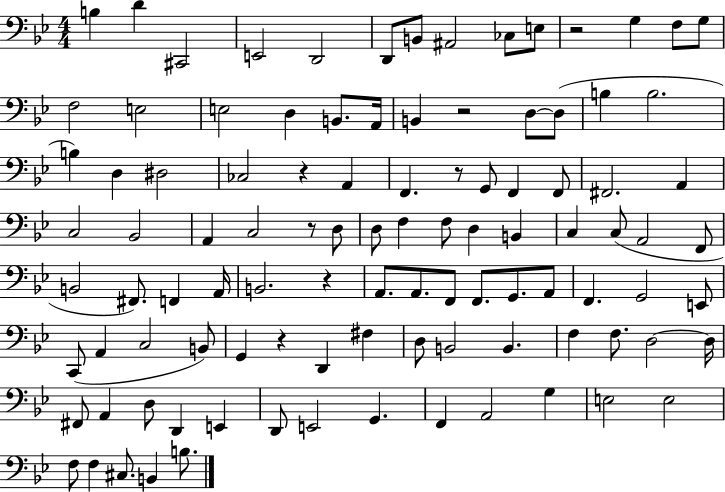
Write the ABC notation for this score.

X:1
T:
M:4/4
L:1/8
K:Bb clef=bass
=B,2 D2 ^C,,4 | =E,,4 D,,4 | D,, =B,, ^A,,4 _C, =E, | z4 G,2 F, G, |
F,4 =E,4 | =E,4 D,2 =B,,3/2 A,,/2 | =B,,2 z4 D,- (D, | =B,2 =B,6 |
=B,2) D,2 ^D,4 | _C,4 z2 A,,2 | F,,3 z G,, F,,2 F,, | ^F,,6 A,,2 |
C,4 B,,4 | A,,2 C,4 z D, | D, F,2 F, D,2 =B,,2 | C,2 (C, A,,4 F,, |
=B,,4 ^F,,3/2) =F,,2 A,,/2 | =B,,6 z2 | A,,3/2 A,,3/2 F,, F,,3/2 G,,3/2 A,, | F,,3 G,,4 =E,, |
(C,, A,,2 C,4 =B,,) | G,,2 z2 D,,2 ^F,2 | D, =B,,4 =B,,3 | F,2 F,3/2 D,4- D,/2 |
^F,, A,,2 D, D,,2 =E,,2 | D,, =E,,4 G,,3 | F,,2 A,,4 G,2 | =E,4 =E,4 |
F, F,2 ^C,3/2 =B,,2 =B,3/2 |]